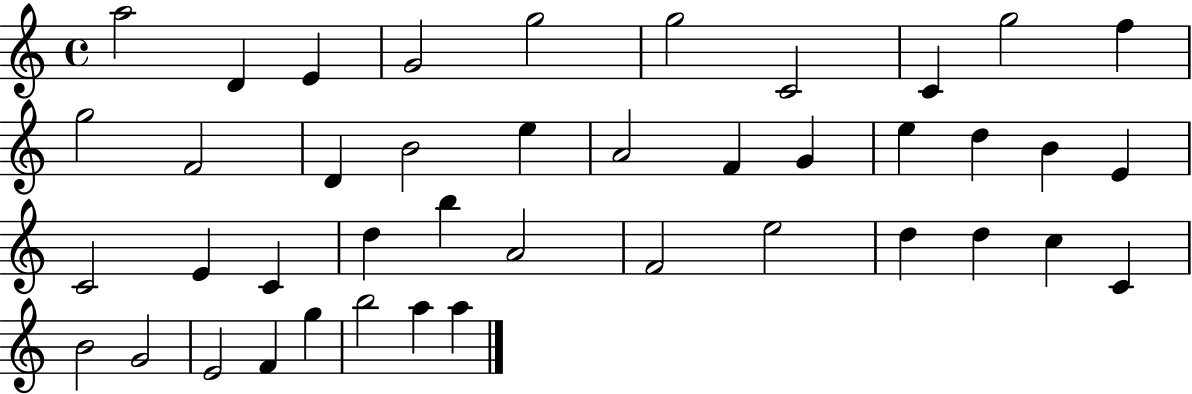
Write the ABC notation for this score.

X:1
T:
M:C
L:1/8
K:C
a4 D2 E2 | G4 g4 | g4 C4 | C2 g4 f2 |
g4 F4 | D2 B4 e2 | A4 F2 G2 | e2 d2 B2 E2 |
C4 E2 C2 | d2 b2 A4 | F4 e4 | d2 d2 c2 C2 |
B4 G4 | E4 F2 g2 | b4 a2 a2 |]